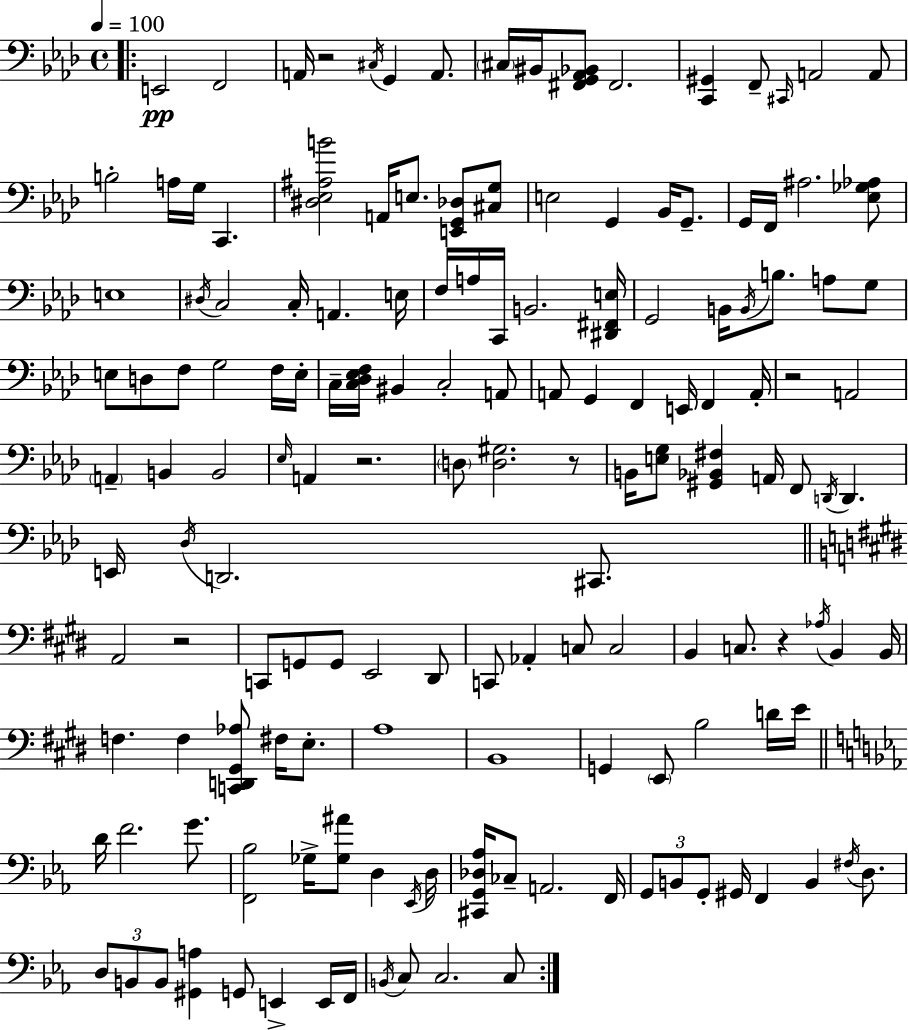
{
  \clef bass
  \time 4/4
  \defaultTimeSignature
  \key f \minor
  \tempo 4 = 100
  \repeat volta 2 { \bar ".|:" e,2\pp f,2 | a,16 r2 \acciaccatura { cis16 } g,4 a,8. | \parenthesize cis16 bis,16 <fis, g, aes, bes,>8 fis,2. | <c, gis,>4 f,8-- \grace { cis,16 } a,2 a,8 | \break b2-. a16 g16 c,4. | <dis ees ais b'>2 a,16 e8. <e, g, des>8 <cis g>8 | e2 g,4 bes,16 g,8.-- | g,16 f,16 ais2. <ees ges aes>8 | \break e1 | \acciaccatura { dis16 } c2 c16-. a,4. e16 | f16 a16 c,16 b,2. <dis, fis, e>16 | g,2 b,16 \acciaccatura { b,16 } b8. a8 g8 | \break e8 d8 f8 g2 f16 e16-. | c16-- <c des ees f>16 bis,4 c2-. a,8 | a,8 g,4 f,4 e,16 f,4 a,16-. | r2 a,2 | \break \parenthesize a,4-- b,4 b,2 | \grace { ees16 } a,4 r2. | \parenthesize d8 <d gis>2. r8 | b,16 <e g>8 <gis, bes, fis>4 a,16 f,8 \acciaccatura { d,16 } d,4. | \break e,16 \acciaccatura { des16 } d,2. cis,8. | \bar "||" \break \key e \major a,2 r2 | c,8 g,8 g,8 e,2 dis,8 | c,8 aes,4-. c8 c2 | b,4 c8. r4 \acciaccatura { aes16 } b,4 b,16 | \break f4. f4 <c, d, gis, aes>8 fis16 e8.-. | a1 | b,1 | g,4 \parenthesize e,8 b2 d'16 e'16 | \break \bar "||" \break \key ees \major d'16 f'2. g'8. | <f, bes>2 ges16-> <ges ais'>8 d4 \acciaccatura { ees,16 } d16 | <cis, g, des aes>16 ces8-- a,2. f,16 | \tuplet 3/2 { g,8 b,8 g,8-. } gis,16 f,4 b,4 \acciaccatura { fis16 } d8. | \break \tuplet 3/2 { d8 b,8 b,8 } <gis, a>4 g,8 e,4-> e,16 f,16 | \acciaccatura { b,16 } c8 c2. c8 | }
}